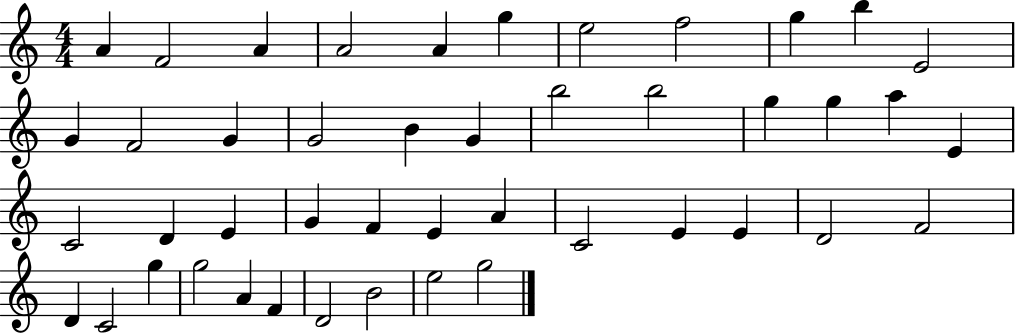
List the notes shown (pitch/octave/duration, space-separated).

A4/q F4/h A4/q A4/h A4/q G5/q E5/h F5/h G5/q B5/q E4/h G4/q F4/h G4/q G4/h B4/q G4/q B5/h B5/h G5/q G5/q A5/q E4/q C4/h D4/q E4/q G4/q F4/q E4/q A4/q C4/h E4/q E4/q D4/h F4/h D4/q C4/h G5/q G5/h A4/q F4/q D4/h B4/h E5/h G5/h